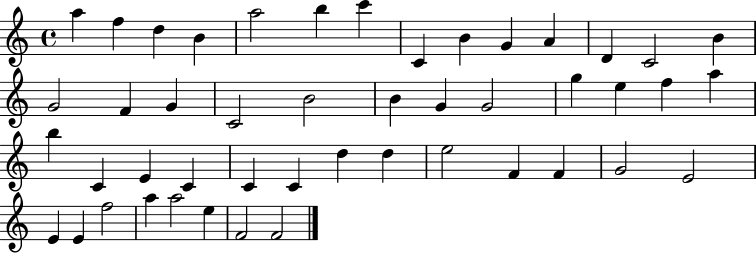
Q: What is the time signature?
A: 4/4